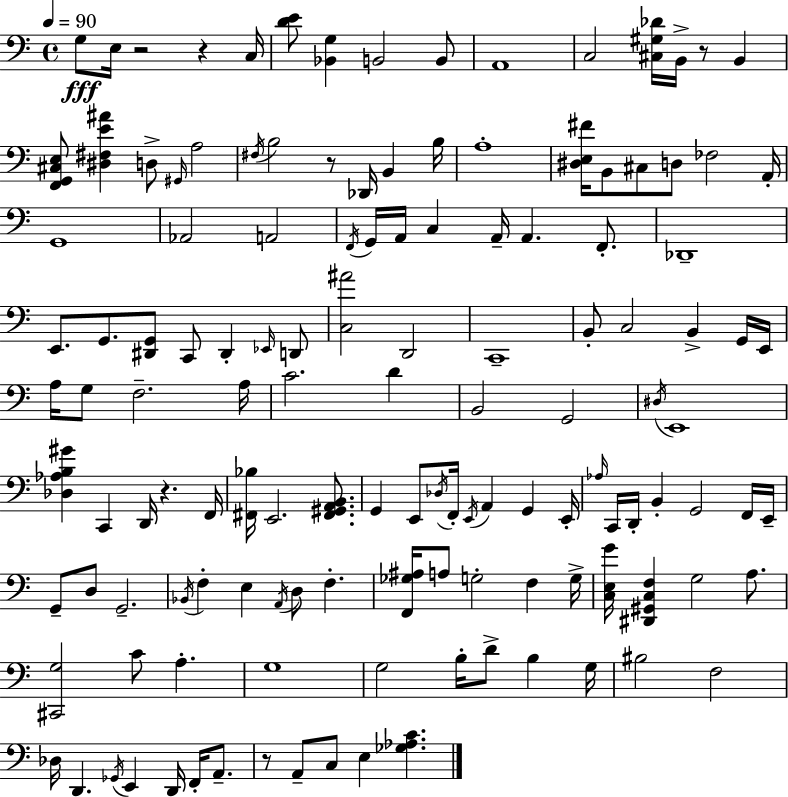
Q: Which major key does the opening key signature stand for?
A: C major